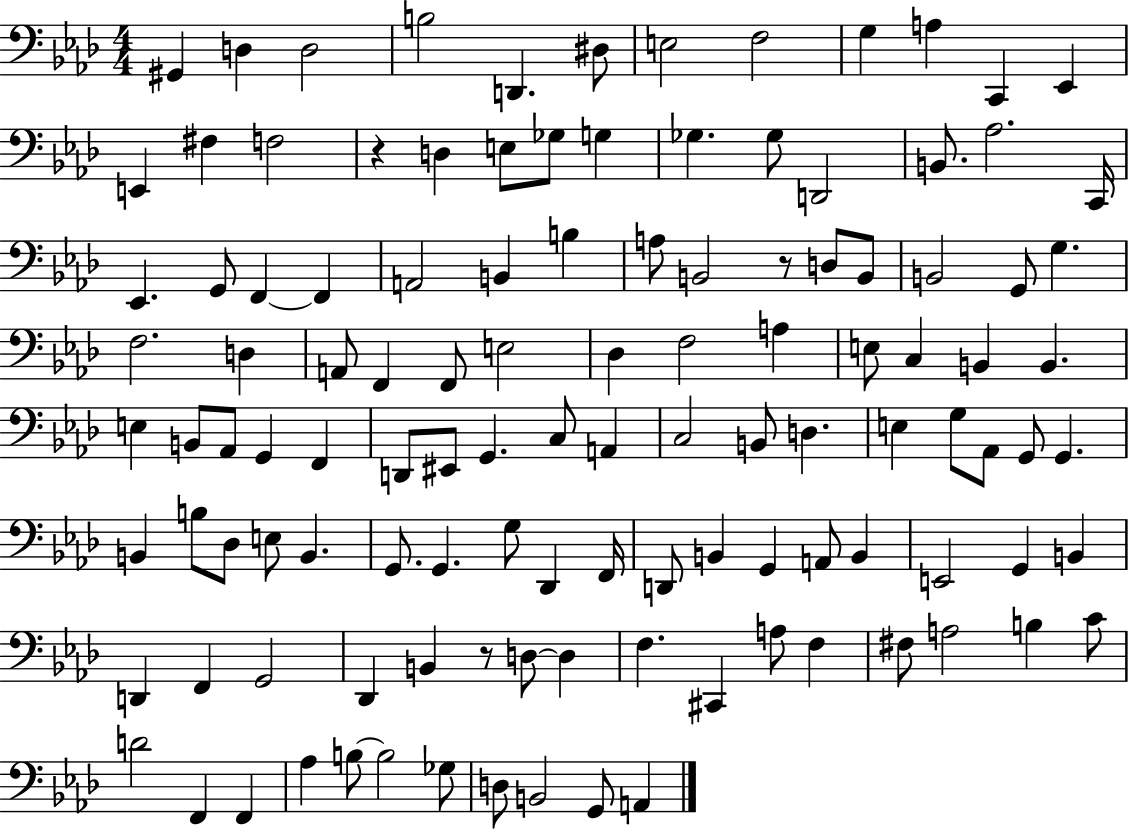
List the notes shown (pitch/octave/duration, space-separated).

G#2/q D3/q D3/h B3/h D2/q. D#3/e E3/h F3/h G3/q A3/q C2/q Eb2/q E2/q F#3/q F3/h R/q D3/q E3/e Gb3/e G3/q Gb3/q. Gb3/e D2/h B2/e. Ab3/h. C2/s Eb2/q. G2/e F2/q F2/q A2/h B2/q B3/q A3/e B2/h R/e D3/e B2/e B2/h G2/e G3/q. F3/h. D3/q A2/e F2/q F2/e E3/h Db3/q F3/h A3/q E3/e C3/q B2/q B2/q. E3/q B2/e Ab2/e G2/q F2/q D2/e E#2/e G2/q. C3/e A2/q C3/h B2/e D3/q. E3/q G3/e Ab2/e G2/e G2/q. B2/q B3/e Db3/e E3/e B2/q. G2/e. G2/q. G3/e Db2/q F2/s D2/e B2/q G2/q A2/e B2/q E2/h G2/q B2/q D2/q F2/q G2/h Db2/q B2/q R/e D3/e D3/q F3/q. C#2/q A3/e F3/q F#3/e A3/h B3/q C4/e D4/h F2/q F2/q Ab3/q B3/e B3/h Gb3/e D3/e B2/h G2/e A2/q